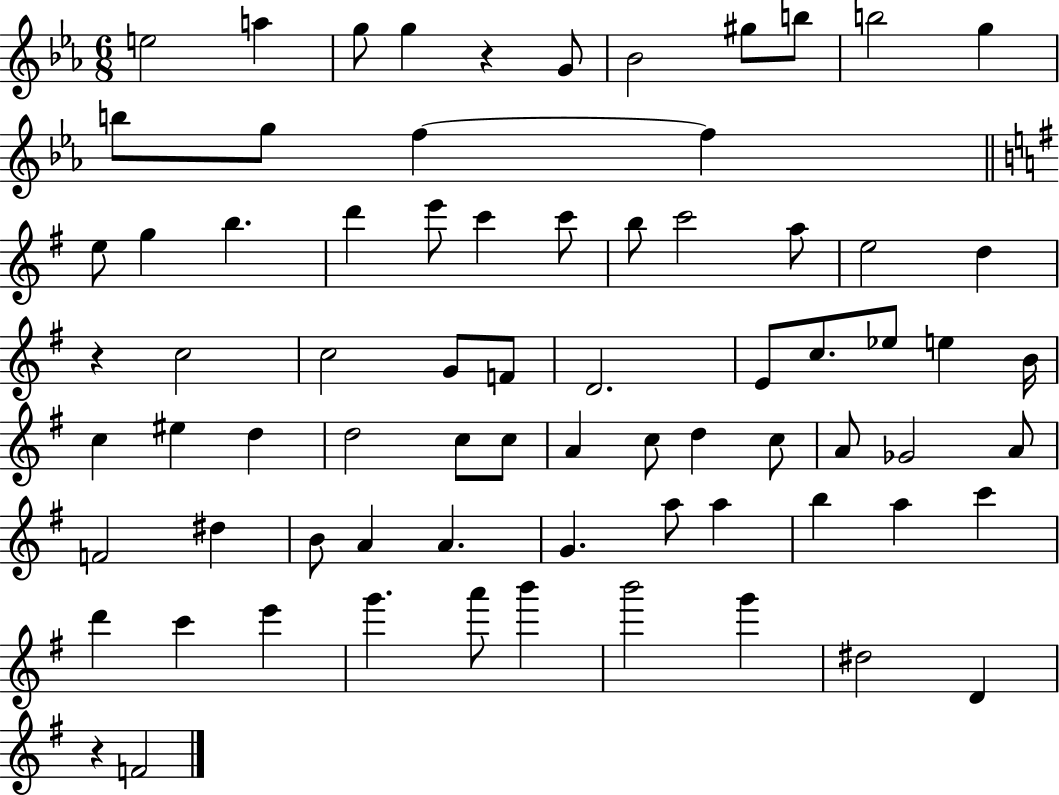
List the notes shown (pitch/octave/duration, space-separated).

E5/h A5/q G5/e G5/q R/q G4/e Bb4/h G#5/e B5/e B5/h G5/q B5/e G5/e F5/q F5/q E5/e G5/q B5/q. D6/q E6/e C6/q C6/e B5/e C6/h A5/e E5/h D5/q R/q C5/h C5/h G4/e F4/e D4/h. E4/e C5/e. Eb5/e E5/q B4/s C5/q E#5/q D5/q D5/h C5/e C5/e A4/q C5/e D5/q C5/e A4/e Gb4/h A4/e F4/h D#5/q B4/e A4/q A4/q. G4/q. A5/e A5/q B5/q A5/q C6/q D6/q C6/q E6/q G6/q. A6/e B6/q B6/h G6/q D#5/h D4/q R/q F4/h